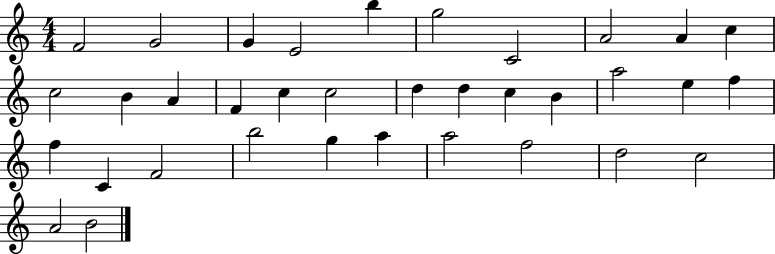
F4/h G4/h G4/q E4/h B5/q G5/h C4/h A4/h A4/q C5/q C5/h B4/q A4/q F4/q C5/q C5/h D5/q D5/q C5/q B4/q A5/h E5/q F5/q F5/q C4/q F4/h B5/h G5/q A5/q A5/h F5/h D5/h C5/h A4/h B4/h